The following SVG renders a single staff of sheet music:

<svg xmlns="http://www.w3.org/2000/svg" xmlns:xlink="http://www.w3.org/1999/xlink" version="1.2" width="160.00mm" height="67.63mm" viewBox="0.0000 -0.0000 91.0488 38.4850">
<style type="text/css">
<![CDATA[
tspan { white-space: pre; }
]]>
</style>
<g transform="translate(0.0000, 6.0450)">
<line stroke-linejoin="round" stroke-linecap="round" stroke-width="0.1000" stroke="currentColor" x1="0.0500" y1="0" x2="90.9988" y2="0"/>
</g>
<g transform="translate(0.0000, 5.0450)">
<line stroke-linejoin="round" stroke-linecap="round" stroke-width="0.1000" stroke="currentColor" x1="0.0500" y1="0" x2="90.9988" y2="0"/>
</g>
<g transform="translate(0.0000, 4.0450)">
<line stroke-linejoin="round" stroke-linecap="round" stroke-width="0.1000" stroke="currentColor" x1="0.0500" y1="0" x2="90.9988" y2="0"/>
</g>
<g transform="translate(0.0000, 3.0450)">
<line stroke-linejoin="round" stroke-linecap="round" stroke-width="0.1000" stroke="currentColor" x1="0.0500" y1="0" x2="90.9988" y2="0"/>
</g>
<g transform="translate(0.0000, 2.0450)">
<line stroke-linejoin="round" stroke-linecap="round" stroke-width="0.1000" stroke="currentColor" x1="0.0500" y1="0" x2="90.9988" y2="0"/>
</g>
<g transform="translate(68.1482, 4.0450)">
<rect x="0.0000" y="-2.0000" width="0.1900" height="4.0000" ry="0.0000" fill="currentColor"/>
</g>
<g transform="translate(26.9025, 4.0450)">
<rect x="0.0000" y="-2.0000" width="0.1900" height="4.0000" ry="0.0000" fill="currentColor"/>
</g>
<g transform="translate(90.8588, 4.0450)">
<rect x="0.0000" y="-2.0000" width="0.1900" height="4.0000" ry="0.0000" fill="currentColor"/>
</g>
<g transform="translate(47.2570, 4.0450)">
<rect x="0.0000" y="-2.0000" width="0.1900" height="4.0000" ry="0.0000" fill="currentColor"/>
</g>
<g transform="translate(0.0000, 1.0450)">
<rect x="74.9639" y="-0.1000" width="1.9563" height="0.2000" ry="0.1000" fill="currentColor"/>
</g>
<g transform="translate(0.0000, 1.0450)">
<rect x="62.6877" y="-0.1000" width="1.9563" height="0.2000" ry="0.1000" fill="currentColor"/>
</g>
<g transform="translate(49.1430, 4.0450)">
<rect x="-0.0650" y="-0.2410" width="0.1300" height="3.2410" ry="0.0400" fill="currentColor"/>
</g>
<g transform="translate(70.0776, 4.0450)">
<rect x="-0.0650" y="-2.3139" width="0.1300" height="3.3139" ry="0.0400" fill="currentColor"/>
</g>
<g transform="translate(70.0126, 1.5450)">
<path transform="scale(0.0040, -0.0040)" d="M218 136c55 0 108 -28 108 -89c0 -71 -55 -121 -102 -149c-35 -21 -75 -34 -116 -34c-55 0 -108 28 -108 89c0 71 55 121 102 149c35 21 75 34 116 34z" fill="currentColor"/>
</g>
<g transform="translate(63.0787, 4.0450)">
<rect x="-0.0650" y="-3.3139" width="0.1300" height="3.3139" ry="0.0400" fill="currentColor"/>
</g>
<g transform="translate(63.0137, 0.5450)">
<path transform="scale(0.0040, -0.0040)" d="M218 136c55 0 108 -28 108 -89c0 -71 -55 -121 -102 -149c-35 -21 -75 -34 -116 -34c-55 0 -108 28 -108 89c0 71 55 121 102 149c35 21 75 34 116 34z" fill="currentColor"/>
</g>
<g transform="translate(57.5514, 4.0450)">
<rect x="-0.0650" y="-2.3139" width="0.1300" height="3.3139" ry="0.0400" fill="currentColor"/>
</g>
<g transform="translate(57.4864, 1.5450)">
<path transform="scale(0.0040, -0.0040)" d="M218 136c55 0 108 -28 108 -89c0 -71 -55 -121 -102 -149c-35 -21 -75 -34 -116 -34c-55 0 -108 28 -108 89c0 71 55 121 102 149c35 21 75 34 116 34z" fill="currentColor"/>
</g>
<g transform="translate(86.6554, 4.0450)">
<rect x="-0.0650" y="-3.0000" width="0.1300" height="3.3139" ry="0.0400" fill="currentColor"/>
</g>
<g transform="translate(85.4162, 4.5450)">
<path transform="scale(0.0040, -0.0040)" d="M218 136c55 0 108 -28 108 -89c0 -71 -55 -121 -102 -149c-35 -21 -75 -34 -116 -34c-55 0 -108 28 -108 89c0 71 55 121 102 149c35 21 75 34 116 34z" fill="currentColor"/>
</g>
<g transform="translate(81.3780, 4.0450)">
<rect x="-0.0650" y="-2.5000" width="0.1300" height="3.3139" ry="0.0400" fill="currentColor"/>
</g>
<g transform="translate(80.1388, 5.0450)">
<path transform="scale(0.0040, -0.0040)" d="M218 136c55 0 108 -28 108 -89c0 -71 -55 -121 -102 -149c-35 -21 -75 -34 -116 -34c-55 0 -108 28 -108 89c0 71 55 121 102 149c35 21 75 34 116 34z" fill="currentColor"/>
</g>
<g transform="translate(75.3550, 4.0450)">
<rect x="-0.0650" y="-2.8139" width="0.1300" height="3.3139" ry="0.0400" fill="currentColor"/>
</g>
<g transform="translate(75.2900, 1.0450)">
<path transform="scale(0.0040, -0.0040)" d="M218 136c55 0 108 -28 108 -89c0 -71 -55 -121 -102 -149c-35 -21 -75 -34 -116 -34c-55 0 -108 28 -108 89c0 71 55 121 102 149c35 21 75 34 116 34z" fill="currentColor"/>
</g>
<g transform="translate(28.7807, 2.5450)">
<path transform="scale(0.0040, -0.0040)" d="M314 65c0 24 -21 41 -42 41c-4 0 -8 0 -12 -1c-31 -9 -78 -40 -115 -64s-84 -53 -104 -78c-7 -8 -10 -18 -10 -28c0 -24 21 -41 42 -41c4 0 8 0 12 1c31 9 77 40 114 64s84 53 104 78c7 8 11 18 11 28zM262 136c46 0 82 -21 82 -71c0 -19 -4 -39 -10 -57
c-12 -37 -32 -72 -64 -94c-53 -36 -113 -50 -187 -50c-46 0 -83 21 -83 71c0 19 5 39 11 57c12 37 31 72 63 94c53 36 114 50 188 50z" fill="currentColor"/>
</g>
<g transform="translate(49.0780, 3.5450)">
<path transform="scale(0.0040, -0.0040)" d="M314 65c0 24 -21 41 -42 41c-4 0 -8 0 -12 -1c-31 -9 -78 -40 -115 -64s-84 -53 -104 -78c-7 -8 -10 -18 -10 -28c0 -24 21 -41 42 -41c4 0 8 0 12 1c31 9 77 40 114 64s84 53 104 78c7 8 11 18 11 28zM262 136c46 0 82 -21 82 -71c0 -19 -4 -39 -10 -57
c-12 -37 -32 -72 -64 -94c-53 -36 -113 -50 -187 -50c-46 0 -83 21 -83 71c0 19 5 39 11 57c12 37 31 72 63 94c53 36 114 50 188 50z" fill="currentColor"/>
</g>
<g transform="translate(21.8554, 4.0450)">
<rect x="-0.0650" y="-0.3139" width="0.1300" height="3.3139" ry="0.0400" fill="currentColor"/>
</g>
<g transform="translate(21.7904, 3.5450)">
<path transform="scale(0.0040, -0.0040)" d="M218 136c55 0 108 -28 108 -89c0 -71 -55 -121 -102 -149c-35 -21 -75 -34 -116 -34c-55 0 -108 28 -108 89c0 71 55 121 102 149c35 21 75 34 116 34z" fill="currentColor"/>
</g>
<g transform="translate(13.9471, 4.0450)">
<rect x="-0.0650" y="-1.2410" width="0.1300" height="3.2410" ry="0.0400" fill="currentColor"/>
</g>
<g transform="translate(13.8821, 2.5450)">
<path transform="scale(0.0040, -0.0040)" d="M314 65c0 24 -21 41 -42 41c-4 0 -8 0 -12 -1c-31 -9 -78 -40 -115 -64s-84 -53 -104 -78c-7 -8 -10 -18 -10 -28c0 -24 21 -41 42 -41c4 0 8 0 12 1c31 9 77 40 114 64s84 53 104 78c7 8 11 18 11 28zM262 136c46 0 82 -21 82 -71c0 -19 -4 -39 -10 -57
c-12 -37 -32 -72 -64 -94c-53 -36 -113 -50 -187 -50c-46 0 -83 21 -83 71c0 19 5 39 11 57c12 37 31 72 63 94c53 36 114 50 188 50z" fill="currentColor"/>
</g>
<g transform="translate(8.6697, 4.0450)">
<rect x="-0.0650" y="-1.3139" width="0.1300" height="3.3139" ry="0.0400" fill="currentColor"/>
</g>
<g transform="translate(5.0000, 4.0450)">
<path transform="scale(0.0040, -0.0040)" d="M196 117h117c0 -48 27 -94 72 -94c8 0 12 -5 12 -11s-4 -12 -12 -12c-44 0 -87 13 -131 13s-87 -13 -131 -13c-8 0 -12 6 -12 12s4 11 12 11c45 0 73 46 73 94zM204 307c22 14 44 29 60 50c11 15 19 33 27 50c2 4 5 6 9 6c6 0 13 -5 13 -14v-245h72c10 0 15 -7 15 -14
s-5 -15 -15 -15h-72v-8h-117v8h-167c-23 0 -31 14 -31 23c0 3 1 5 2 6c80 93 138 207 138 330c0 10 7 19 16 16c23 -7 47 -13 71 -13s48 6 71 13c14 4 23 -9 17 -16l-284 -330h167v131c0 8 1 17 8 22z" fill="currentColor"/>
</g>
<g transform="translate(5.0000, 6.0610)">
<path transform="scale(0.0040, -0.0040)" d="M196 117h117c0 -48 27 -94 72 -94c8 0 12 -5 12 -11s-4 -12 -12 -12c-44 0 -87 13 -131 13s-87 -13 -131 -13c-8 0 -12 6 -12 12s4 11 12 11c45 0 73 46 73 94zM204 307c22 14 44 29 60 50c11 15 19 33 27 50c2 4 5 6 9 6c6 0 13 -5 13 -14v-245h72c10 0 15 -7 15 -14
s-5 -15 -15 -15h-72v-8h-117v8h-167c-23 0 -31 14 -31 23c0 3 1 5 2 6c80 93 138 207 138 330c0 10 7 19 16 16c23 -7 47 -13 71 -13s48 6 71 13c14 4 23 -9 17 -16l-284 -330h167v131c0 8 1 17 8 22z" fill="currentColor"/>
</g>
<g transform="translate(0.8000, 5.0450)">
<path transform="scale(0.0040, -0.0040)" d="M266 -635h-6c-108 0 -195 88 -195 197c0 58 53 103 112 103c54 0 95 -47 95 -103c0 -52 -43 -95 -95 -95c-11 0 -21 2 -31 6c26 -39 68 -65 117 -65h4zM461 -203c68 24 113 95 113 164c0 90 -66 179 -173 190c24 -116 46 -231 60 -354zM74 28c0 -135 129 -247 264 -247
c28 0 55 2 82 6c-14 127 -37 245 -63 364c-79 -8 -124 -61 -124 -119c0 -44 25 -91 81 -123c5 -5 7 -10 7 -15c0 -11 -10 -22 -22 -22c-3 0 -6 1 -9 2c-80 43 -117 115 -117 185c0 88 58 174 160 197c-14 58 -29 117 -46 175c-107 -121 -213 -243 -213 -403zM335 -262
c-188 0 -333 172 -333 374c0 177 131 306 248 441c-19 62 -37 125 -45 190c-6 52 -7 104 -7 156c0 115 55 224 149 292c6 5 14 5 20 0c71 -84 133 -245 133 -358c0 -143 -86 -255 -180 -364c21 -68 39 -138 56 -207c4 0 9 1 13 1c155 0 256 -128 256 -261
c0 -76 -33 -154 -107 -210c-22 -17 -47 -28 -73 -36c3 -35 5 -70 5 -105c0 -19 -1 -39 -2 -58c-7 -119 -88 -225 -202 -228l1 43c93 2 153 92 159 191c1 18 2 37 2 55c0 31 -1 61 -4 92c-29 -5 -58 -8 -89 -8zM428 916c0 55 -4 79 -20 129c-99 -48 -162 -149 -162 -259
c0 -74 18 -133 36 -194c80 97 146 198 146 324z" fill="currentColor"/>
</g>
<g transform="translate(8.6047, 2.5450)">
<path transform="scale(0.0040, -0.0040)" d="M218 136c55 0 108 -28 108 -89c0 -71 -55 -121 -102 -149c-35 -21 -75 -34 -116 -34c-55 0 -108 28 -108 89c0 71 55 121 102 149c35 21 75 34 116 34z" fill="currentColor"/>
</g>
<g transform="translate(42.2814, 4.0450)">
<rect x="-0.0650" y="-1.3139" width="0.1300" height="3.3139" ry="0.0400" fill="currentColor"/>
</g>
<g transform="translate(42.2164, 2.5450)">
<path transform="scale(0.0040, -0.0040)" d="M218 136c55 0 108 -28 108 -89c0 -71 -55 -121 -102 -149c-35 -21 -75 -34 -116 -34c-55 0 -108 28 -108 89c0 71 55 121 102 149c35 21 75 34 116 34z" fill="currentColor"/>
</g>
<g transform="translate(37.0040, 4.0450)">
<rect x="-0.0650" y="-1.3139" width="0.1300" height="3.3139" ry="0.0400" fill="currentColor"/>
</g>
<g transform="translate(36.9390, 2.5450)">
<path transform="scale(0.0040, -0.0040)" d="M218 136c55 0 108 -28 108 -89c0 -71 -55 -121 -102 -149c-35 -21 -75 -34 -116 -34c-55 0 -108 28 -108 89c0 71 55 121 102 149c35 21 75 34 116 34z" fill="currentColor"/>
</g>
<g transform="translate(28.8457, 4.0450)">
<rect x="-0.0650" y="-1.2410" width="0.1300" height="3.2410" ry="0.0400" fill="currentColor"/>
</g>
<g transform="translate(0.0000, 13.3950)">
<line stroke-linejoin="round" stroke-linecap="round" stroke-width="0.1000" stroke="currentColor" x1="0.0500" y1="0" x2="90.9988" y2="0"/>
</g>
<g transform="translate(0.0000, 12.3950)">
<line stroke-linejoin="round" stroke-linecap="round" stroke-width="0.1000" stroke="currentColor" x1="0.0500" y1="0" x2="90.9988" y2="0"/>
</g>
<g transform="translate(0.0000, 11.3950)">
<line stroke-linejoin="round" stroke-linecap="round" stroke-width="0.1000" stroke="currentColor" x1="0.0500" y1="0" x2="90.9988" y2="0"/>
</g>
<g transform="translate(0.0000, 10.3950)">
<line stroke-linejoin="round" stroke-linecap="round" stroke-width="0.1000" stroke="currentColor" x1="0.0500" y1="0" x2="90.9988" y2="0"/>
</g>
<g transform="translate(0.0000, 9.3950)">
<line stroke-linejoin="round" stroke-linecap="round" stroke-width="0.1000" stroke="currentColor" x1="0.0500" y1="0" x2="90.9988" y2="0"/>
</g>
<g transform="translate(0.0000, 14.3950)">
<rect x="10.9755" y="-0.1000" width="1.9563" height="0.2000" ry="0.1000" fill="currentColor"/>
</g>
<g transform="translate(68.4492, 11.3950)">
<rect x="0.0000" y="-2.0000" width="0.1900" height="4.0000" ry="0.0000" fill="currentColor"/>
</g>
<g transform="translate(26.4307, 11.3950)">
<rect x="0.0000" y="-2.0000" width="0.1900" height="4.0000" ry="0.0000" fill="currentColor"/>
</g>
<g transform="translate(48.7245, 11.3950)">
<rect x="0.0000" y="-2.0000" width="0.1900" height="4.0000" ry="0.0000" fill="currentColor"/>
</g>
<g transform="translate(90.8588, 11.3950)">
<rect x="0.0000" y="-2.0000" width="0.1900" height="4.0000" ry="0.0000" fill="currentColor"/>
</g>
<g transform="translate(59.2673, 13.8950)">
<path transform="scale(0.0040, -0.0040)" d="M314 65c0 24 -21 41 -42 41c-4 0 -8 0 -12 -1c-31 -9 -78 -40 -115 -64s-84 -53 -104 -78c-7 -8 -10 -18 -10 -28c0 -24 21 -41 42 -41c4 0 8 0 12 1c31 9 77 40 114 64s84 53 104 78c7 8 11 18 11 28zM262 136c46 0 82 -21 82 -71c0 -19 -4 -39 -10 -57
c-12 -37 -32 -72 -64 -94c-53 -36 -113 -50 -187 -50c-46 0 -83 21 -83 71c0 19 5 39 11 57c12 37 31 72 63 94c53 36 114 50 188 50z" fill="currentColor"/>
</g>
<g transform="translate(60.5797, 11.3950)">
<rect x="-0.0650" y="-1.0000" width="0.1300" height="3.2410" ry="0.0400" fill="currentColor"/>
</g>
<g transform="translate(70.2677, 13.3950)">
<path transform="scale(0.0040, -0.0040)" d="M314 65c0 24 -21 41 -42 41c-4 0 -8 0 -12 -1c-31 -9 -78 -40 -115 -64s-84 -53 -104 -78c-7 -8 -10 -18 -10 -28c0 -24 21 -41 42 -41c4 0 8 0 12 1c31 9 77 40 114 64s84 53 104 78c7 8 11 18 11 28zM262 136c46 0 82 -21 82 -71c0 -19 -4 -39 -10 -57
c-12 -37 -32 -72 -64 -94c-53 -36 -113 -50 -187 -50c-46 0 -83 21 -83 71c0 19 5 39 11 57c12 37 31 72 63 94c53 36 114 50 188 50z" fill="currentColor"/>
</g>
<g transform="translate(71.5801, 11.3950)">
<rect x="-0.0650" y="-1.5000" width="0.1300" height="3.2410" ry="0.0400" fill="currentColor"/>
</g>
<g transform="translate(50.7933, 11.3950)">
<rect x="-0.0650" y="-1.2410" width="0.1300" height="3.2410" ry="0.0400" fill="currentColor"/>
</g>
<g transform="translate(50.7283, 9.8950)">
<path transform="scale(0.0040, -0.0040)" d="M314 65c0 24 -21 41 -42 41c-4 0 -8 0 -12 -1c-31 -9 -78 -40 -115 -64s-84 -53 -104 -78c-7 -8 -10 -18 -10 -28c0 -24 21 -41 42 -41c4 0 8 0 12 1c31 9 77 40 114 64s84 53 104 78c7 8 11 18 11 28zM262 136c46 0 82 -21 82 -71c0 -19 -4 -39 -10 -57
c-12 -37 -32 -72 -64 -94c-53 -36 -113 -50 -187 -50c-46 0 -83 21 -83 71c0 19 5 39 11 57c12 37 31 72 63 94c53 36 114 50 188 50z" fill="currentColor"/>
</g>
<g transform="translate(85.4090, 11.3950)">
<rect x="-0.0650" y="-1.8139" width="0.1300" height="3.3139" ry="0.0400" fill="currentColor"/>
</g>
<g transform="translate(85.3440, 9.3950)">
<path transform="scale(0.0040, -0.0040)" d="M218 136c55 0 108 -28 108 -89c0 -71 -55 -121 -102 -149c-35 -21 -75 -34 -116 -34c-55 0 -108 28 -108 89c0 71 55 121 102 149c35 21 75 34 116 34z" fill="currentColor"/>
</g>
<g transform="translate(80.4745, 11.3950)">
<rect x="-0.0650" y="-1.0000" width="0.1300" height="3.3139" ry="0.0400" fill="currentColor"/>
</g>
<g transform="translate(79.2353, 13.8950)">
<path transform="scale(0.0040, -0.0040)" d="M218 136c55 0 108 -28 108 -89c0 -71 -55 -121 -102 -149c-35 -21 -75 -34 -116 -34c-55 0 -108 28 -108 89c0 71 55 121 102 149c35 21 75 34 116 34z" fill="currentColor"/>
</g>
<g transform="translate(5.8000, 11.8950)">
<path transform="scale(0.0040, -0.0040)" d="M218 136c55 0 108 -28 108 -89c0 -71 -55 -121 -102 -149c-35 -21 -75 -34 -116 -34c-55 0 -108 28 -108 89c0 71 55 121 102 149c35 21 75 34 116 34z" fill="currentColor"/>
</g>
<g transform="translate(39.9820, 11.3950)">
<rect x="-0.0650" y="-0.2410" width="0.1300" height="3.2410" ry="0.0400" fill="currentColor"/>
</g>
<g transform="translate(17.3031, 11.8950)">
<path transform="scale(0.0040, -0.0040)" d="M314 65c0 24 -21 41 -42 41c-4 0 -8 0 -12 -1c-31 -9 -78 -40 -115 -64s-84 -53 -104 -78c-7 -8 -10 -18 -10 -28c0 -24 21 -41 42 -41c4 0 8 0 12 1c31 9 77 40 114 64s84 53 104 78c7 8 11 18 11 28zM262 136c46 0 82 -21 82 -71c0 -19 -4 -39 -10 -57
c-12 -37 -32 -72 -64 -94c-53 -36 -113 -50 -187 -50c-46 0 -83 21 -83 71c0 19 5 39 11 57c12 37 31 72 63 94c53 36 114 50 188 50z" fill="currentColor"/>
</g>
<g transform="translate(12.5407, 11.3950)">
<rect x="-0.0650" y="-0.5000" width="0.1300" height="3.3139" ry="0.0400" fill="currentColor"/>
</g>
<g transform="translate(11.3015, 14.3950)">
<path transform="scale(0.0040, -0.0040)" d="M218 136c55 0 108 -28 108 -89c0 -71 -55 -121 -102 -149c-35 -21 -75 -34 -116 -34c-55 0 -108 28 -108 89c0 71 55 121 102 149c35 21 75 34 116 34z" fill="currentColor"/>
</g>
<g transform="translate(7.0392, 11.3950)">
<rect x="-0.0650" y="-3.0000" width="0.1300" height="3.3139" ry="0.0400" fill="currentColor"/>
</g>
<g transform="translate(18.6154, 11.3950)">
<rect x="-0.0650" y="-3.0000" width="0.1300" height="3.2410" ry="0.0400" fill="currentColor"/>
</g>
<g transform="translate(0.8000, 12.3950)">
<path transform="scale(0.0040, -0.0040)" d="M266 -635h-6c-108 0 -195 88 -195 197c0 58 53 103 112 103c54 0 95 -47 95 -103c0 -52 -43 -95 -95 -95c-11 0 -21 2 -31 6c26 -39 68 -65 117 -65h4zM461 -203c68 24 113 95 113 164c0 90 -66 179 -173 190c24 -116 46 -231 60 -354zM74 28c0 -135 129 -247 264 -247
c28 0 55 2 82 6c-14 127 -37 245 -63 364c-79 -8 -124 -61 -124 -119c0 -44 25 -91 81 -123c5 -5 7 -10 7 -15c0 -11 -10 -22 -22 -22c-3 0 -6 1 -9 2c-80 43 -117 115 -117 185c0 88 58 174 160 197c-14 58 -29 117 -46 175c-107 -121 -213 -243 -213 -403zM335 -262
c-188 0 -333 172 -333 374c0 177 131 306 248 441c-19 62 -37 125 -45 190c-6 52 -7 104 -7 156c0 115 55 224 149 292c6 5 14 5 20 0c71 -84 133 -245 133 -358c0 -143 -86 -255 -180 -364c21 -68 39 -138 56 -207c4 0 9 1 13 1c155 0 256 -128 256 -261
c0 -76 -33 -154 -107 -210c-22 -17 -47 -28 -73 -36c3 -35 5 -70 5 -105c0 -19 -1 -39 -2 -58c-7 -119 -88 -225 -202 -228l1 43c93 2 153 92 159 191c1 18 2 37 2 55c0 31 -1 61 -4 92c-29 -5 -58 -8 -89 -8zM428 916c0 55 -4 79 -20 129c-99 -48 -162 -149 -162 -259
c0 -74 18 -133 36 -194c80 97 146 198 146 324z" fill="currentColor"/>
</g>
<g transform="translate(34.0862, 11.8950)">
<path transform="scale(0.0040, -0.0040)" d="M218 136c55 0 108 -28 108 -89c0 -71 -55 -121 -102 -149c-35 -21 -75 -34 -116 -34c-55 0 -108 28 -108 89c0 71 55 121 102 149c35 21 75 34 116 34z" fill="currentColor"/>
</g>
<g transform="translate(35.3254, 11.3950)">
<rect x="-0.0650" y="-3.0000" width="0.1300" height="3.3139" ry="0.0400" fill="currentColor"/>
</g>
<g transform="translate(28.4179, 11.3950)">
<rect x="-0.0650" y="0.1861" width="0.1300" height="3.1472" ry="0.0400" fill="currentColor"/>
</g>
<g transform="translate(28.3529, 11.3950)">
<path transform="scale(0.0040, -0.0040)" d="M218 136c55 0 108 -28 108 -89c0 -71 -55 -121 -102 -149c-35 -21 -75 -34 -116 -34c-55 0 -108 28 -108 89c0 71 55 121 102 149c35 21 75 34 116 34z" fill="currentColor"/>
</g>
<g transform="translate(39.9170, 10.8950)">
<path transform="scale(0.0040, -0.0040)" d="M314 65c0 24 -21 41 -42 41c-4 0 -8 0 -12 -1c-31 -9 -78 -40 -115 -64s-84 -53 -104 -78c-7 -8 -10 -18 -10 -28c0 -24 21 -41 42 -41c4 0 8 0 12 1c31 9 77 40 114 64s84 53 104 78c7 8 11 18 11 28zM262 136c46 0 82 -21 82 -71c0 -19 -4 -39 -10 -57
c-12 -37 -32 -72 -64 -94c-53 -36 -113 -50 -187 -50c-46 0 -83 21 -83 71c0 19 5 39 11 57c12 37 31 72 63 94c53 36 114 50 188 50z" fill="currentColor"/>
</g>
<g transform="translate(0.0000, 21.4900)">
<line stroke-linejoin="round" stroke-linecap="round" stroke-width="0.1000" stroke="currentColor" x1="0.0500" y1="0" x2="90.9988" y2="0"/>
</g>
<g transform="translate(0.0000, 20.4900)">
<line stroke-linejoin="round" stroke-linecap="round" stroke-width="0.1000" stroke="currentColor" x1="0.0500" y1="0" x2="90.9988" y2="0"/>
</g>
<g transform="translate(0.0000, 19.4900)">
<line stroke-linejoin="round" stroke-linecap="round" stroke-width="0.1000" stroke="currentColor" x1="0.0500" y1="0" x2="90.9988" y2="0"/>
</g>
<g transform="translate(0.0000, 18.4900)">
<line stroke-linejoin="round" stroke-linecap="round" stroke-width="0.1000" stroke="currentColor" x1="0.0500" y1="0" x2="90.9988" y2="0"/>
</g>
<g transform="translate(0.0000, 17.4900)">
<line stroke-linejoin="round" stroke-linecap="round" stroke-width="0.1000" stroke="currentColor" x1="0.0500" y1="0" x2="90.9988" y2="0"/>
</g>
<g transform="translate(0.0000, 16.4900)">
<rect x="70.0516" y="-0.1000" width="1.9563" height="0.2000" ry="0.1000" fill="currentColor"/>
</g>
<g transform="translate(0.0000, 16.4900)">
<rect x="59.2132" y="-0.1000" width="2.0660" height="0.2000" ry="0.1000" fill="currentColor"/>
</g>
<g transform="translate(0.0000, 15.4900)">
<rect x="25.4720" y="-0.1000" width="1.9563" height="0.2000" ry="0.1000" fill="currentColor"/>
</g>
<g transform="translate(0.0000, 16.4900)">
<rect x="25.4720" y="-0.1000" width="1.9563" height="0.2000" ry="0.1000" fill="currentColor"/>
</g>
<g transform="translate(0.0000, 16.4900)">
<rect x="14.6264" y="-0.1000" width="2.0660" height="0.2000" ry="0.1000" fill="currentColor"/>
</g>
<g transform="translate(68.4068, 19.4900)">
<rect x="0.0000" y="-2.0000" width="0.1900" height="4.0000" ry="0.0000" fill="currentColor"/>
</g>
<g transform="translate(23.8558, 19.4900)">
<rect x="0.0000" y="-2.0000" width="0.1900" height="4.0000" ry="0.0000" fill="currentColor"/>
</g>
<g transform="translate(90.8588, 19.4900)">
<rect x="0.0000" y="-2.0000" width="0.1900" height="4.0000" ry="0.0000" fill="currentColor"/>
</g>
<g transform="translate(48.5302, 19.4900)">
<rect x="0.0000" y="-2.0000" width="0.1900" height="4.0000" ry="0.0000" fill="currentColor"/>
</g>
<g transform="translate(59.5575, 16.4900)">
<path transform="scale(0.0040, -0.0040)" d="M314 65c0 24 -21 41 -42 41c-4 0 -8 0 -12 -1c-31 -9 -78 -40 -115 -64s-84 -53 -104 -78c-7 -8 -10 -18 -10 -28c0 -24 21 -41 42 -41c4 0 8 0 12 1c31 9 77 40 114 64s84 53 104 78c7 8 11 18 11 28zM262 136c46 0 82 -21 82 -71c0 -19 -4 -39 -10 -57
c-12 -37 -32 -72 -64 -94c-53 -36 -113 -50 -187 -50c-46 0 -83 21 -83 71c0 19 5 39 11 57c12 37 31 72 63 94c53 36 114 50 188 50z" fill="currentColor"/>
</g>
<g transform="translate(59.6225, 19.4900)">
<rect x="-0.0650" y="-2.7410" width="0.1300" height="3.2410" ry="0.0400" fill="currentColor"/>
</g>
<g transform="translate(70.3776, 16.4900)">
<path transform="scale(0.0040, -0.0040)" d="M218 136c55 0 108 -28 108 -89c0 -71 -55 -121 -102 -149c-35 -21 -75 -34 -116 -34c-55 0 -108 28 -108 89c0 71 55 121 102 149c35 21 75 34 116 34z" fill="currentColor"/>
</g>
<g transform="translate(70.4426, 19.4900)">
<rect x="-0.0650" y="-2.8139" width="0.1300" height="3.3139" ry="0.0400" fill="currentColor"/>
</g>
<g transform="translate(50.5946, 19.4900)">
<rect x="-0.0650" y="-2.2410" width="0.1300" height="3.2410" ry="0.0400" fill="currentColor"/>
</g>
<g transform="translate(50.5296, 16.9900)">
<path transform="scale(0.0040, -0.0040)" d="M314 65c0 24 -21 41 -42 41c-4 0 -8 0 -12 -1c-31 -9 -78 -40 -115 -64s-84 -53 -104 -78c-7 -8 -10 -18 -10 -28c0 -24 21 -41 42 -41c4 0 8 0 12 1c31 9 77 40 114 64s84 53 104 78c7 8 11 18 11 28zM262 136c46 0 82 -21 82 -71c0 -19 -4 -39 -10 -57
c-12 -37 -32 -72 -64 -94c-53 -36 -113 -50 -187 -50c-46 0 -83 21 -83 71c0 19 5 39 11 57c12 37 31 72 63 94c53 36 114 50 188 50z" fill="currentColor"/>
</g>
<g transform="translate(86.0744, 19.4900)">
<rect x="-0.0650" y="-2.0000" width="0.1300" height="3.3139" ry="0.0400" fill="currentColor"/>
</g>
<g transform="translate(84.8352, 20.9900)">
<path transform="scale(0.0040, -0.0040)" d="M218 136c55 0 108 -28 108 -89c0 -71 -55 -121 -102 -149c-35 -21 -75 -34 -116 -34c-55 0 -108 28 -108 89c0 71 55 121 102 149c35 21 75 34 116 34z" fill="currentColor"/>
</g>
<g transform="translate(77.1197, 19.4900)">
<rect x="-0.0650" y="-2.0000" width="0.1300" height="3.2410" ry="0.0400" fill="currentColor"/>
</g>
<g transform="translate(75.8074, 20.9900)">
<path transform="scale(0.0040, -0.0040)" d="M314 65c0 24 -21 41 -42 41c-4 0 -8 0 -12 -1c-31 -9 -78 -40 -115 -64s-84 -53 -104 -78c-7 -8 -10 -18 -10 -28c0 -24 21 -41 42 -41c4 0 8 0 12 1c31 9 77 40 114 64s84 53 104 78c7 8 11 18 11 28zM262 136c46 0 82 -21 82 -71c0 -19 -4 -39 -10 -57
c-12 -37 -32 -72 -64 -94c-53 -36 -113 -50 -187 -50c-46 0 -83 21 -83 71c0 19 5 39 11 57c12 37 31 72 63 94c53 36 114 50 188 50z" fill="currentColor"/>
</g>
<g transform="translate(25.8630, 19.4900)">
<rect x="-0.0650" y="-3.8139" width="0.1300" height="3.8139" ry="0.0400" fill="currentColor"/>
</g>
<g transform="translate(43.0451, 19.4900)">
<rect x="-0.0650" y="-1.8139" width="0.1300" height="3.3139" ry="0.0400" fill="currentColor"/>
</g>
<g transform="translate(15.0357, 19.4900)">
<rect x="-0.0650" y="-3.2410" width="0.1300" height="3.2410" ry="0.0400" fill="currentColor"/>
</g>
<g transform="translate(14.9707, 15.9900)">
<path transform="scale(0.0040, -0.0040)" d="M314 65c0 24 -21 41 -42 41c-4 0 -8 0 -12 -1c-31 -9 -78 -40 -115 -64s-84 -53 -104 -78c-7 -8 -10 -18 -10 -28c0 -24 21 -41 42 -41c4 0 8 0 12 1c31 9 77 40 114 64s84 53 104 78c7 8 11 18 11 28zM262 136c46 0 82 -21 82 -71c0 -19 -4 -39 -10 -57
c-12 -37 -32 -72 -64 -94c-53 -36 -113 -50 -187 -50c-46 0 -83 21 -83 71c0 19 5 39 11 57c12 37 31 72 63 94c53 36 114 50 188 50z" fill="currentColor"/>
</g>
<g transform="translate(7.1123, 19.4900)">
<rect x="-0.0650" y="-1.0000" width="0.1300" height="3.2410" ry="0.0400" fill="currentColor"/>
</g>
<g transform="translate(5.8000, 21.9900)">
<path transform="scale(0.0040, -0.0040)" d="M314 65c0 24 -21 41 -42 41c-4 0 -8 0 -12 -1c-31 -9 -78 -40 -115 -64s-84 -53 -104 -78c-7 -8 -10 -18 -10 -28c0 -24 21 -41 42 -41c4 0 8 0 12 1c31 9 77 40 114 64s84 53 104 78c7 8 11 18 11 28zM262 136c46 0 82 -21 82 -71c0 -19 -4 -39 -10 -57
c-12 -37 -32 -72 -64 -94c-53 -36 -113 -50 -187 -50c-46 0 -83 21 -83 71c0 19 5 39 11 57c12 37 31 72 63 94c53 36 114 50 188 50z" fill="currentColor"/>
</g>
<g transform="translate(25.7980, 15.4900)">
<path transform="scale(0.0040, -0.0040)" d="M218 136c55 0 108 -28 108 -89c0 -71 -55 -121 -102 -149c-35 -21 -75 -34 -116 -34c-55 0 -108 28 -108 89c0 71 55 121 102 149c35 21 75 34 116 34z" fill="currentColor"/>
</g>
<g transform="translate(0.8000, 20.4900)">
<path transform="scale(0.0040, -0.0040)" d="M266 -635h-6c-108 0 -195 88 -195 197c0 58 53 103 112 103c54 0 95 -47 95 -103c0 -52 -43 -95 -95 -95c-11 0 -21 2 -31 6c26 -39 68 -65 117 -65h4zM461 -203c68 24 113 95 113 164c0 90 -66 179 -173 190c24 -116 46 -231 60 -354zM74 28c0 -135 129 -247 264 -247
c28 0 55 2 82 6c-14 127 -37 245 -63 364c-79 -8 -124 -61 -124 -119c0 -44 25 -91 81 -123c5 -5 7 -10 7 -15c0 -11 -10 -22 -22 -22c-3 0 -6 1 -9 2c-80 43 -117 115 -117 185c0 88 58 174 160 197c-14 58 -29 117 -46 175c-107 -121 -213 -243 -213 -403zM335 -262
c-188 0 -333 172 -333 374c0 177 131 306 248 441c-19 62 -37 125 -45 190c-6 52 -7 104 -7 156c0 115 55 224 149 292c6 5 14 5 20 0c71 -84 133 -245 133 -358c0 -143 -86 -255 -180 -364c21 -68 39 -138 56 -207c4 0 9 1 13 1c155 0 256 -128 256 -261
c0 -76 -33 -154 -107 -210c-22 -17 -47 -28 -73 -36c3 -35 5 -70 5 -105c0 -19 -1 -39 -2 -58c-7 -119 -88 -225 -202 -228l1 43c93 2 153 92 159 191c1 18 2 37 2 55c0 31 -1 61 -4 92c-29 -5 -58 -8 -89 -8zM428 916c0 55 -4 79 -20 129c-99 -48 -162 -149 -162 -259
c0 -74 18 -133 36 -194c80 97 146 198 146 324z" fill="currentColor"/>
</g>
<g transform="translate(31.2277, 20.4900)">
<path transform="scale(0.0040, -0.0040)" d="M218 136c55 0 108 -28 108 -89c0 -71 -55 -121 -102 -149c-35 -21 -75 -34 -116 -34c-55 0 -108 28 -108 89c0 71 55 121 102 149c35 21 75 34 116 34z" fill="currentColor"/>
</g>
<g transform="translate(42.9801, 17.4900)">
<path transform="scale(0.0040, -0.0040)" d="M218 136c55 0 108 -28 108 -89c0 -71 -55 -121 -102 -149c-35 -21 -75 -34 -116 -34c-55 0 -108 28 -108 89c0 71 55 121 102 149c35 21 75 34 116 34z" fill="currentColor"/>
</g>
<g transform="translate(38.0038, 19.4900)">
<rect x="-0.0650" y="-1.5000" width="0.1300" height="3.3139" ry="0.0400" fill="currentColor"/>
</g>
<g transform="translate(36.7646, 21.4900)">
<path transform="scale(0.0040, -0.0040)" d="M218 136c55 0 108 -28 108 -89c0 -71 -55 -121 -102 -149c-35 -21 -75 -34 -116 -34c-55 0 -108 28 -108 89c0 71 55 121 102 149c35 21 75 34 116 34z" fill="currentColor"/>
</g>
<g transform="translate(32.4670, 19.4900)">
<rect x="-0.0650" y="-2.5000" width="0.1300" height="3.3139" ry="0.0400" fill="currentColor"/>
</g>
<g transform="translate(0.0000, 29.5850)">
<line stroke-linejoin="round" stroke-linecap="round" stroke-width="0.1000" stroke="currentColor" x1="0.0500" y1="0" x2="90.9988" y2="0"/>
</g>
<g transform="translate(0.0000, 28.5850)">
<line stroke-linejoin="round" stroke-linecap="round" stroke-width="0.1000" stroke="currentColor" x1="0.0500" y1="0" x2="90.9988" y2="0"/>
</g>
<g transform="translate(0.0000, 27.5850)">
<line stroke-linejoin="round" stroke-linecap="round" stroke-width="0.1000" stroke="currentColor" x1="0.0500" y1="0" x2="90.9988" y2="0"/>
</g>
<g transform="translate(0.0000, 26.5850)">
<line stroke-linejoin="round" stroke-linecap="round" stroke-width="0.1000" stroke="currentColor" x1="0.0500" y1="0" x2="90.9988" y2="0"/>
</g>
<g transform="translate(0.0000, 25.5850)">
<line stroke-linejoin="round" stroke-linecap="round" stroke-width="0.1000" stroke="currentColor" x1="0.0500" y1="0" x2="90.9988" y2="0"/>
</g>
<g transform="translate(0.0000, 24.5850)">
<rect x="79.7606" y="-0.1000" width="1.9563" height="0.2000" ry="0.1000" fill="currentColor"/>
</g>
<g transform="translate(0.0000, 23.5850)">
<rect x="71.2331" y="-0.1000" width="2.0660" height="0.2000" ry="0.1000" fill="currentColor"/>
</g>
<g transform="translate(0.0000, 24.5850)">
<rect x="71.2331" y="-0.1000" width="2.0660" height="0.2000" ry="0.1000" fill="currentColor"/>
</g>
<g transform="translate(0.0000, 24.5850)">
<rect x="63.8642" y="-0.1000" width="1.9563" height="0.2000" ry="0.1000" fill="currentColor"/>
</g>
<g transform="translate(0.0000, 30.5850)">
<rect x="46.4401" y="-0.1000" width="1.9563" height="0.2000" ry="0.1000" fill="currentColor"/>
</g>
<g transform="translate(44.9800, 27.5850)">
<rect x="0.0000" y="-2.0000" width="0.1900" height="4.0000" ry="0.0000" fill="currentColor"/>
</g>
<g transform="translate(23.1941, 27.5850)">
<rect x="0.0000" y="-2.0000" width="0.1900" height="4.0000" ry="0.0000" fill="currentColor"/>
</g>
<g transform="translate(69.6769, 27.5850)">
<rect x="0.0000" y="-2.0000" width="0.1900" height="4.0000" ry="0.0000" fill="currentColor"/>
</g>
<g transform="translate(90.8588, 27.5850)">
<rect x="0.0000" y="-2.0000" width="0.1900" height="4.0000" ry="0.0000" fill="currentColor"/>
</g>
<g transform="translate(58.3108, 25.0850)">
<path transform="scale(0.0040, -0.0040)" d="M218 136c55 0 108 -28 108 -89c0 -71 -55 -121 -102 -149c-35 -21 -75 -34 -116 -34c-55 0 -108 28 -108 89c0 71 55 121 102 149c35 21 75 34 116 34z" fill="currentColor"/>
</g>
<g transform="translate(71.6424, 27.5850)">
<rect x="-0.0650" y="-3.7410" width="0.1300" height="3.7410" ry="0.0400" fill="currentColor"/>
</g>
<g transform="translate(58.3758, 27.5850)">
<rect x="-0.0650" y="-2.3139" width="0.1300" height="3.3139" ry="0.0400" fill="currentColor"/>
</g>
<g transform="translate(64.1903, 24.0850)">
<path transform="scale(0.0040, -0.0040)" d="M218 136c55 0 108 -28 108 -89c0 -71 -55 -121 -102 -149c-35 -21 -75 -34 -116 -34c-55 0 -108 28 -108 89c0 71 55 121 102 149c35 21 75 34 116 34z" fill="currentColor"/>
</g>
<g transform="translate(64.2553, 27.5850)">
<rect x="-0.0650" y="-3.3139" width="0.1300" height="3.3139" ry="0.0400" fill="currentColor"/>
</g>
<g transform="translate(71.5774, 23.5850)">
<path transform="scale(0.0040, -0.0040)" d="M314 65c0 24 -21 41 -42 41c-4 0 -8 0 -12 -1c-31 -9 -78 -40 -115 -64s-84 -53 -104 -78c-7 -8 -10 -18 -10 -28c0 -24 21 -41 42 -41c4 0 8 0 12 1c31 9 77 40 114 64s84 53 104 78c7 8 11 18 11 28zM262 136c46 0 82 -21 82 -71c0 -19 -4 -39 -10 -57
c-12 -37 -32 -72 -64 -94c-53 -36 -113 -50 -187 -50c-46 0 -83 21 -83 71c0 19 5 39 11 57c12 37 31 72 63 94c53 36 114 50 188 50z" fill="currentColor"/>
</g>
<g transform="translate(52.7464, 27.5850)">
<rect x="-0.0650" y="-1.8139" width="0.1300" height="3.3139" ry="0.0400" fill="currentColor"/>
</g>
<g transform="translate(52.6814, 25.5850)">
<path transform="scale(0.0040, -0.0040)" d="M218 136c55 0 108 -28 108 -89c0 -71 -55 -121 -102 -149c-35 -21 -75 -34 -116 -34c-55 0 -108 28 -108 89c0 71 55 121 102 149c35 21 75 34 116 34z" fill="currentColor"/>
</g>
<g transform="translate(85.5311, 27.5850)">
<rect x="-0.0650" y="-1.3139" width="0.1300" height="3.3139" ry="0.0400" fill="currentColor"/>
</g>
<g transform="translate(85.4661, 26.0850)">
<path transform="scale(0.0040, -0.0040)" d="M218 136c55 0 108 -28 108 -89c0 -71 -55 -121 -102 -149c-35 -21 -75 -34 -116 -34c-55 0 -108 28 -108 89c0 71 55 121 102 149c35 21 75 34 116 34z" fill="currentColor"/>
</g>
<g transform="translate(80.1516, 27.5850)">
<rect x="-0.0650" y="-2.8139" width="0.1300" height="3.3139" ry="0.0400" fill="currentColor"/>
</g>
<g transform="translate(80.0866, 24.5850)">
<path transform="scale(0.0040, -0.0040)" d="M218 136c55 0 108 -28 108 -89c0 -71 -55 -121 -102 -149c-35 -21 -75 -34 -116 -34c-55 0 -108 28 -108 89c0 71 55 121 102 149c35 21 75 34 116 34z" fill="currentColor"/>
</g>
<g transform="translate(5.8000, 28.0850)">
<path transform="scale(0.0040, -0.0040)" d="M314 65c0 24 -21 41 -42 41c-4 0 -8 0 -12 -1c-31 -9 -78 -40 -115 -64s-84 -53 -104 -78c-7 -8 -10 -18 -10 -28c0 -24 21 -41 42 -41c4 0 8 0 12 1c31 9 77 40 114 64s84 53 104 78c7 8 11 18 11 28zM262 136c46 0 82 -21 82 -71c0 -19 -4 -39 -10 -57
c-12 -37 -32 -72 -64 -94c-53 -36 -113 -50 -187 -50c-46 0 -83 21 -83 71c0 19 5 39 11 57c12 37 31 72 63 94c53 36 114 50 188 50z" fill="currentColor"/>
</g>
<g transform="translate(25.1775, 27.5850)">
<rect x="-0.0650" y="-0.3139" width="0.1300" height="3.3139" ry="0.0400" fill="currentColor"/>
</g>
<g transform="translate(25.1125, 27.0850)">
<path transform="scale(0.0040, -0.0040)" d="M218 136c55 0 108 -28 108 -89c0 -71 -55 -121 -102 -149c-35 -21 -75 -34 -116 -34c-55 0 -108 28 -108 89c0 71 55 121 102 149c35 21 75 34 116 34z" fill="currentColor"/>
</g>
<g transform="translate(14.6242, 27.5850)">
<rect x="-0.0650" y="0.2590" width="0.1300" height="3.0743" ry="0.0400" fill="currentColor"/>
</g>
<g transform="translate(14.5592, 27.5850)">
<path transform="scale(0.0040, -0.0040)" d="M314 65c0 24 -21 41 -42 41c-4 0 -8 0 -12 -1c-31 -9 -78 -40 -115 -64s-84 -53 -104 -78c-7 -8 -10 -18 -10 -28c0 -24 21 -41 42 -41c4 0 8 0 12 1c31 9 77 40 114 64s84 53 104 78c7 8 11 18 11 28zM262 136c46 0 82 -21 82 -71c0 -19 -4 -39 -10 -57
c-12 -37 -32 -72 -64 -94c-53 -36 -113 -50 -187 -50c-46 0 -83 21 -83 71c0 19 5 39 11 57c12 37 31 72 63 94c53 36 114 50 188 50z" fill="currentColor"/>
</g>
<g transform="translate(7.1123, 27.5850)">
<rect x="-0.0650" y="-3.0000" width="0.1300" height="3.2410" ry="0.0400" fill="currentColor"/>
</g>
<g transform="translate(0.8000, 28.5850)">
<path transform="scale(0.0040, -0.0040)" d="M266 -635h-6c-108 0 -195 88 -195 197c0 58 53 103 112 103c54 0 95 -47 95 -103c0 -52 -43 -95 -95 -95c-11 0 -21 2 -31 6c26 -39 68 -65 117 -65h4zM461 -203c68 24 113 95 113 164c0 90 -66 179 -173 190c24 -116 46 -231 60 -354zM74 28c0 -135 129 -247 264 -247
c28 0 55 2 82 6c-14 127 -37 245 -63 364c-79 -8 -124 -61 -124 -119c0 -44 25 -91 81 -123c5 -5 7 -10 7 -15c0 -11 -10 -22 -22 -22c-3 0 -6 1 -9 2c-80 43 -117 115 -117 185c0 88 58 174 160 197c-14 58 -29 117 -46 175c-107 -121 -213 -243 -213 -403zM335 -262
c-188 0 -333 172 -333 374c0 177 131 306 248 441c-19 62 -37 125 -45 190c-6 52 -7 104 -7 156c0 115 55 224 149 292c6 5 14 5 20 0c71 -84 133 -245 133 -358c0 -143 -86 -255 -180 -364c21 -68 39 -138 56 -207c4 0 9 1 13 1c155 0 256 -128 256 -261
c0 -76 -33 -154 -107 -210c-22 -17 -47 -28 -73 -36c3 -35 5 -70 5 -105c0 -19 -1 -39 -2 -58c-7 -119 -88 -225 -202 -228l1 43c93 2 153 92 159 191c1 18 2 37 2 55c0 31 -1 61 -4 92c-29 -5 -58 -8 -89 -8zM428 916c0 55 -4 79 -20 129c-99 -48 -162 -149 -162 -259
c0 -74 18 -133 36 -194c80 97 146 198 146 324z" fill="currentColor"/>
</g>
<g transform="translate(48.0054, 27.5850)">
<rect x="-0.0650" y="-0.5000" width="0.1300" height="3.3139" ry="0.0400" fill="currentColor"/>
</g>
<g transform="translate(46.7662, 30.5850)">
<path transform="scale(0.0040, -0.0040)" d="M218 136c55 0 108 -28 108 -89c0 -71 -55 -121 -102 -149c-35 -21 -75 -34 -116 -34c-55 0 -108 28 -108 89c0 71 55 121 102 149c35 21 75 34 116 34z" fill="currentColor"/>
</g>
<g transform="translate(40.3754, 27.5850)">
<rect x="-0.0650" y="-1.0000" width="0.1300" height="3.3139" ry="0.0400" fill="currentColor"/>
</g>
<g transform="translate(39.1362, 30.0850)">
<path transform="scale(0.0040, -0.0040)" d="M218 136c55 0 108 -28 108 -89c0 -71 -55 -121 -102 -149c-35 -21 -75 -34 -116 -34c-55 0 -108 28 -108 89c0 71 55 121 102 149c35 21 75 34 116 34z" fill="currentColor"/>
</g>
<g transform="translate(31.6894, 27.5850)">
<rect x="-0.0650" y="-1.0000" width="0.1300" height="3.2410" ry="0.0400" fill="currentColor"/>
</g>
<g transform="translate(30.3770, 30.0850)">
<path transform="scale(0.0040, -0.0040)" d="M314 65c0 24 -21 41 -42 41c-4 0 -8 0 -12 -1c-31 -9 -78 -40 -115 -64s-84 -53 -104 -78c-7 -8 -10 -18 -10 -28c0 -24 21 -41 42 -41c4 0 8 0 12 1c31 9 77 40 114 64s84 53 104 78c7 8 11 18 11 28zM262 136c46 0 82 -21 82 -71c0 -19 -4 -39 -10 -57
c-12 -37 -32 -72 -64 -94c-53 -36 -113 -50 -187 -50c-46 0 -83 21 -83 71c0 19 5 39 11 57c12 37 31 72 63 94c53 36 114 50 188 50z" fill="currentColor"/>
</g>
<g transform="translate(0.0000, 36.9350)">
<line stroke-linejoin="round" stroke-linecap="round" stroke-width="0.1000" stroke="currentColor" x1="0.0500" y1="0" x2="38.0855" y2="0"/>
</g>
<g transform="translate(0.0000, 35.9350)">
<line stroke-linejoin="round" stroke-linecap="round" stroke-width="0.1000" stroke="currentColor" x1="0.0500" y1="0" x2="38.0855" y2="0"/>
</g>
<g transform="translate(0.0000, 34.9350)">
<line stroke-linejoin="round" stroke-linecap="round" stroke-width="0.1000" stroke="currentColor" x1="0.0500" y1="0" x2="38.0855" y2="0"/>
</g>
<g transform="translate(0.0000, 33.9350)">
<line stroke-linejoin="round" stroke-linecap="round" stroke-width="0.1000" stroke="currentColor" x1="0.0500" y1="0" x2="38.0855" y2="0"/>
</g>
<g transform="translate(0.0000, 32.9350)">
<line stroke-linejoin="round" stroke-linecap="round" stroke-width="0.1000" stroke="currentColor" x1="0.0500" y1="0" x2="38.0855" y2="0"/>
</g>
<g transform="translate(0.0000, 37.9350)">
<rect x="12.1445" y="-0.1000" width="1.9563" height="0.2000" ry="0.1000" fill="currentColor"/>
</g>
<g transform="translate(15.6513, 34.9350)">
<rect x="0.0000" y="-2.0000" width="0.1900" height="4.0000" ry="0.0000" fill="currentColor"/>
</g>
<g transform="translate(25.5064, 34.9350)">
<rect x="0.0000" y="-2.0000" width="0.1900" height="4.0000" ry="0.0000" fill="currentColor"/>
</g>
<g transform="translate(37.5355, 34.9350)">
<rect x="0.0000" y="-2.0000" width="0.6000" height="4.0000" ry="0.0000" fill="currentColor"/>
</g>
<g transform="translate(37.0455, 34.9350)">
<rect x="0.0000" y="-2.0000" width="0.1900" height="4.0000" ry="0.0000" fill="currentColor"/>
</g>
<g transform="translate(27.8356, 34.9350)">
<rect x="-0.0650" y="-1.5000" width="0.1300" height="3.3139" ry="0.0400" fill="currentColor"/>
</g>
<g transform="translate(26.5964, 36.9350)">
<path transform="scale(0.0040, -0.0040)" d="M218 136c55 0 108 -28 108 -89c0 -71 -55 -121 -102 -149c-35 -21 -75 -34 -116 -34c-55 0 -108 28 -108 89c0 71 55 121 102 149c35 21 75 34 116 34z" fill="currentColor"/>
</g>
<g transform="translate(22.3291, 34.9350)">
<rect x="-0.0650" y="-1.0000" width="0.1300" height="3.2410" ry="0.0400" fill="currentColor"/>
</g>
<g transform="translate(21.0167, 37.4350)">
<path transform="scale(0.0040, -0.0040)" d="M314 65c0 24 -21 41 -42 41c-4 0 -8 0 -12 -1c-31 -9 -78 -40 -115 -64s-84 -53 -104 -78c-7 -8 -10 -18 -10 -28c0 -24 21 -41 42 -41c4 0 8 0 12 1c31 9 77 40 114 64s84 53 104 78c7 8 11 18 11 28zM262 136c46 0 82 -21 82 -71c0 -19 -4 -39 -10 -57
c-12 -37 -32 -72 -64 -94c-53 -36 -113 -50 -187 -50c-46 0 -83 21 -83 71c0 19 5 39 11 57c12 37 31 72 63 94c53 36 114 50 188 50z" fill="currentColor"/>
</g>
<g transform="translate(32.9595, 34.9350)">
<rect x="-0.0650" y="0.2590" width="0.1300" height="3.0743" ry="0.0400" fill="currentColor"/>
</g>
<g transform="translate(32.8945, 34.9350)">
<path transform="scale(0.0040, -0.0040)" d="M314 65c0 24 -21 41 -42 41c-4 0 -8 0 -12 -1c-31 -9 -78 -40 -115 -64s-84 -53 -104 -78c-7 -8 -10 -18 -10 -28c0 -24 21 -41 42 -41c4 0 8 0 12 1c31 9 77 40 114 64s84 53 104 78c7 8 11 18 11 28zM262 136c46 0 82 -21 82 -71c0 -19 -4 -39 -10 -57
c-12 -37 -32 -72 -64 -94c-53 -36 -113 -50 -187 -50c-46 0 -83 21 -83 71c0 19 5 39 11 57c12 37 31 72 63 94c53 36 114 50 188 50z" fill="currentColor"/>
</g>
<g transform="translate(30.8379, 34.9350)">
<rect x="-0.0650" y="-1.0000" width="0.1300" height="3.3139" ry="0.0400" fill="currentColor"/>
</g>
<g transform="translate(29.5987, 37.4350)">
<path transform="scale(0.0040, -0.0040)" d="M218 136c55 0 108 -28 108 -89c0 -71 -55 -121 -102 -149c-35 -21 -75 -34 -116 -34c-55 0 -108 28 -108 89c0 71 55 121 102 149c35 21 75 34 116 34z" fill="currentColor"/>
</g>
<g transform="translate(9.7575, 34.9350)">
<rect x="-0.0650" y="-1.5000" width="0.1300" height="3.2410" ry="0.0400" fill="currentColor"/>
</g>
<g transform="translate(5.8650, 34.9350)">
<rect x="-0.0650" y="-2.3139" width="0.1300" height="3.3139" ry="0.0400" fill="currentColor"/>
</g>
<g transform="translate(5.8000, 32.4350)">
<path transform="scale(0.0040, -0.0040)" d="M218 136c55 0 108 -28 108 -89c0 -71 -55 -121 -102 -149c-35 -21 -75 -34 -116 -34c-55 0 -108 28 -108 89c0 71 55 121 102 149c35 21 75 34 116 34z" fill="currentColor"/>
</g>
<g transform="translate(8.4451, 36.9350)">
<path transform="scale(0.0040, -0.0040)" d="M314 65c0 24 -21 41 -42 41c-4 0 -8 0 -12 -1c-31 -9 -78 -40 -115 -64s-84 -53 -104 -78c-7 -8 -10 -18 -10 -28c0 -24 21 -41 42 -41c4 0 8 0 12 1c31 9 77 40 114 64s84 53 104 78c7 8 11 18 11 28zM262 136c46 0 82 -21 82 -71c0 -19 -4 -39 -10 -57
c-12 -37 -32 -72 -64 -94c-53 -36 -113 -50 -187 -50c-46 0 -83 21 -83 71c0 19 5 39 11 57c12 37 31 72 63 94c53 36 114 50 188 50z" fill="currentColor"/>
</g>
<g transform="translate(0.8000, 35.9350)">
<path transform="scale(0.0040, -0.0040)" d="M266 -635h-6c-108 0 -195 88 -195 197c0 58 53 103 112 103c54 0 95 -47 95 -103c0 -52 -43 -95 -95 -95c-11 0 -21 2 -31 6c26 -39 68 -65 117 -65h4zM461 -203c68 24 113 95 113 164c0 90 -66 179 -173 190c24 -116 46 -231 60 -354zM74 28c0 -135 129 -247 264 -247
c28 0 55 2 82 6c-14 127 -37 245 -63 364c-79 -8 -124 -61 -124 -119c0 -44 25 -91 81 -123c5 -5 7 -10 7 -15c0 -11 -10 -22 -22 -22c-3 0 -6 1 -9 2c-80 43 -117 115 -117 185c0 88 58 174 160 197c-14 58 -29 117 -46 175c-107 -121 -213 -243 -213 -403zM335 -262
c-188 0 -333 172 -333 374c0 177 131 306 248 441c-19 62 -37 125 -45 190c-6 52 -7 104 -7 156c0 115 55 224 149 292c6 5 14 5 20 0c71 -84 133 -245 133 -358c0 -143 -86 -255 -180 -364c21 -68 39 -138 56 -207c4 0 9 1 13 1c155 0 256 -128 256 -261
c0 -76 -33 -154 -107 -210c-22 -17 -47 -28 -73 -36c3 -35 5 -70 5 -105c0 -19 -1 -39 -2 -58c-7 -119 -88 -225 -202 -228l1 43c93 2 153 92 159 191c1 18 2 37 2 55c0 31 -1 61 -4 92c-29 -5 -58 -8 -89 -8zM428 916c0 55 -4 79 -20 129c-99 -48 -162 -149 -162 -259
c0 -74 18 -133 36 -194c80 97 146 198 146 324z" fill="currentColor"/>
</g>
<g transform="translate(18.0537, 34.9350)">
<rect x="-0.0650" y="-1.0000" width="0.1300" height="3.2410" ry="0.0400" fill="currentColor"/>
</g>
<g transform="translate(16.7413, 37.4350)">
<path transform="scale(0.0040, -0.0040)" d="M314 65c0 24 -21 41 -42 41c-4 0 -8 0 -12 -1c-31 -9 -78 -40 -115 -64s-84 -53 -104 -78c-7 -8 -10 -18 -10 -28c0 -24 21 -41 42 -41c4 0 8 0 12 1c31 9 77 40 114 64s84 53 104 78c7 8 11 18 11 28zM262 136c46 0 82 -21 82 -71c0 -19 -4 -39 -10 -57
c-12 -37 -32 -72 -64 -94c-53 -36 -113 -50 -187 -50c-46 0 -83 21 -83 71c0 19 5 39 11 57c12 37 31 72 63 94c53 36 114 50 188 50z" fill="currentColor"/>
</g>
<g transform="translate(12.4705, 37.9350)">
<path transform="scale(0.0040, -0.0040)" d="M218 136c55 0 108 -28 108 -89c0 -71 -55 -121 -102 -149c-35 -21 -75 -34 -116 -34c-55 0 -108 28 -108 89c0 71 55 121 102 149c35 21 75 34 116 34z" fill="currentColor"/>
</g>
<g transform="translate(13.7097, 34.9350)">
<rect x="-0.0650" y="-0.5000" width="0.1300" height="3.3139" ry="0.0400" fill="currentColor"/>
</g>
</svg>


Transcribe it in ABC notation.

X:1
T:
M:4/4
L:1/8
K:C
e2 e4 c2 | e4 e2 e2 | c4 g2 b2 | g2 a2 G2 A2 |
A2 C2 A4 | B2 A2 c4 | e4 D4 | E4 D2 f2 |
D4 b4 | c'2 G2 E2 f2 | g4 a4 | a2 F4 F2 |
A4 B4 | c2 D4 D2 | C2 f2 g2 b2 | c'4 a2 e2 |
g2 E4 C2 | D4 D4 | E2 D2 B4 |]